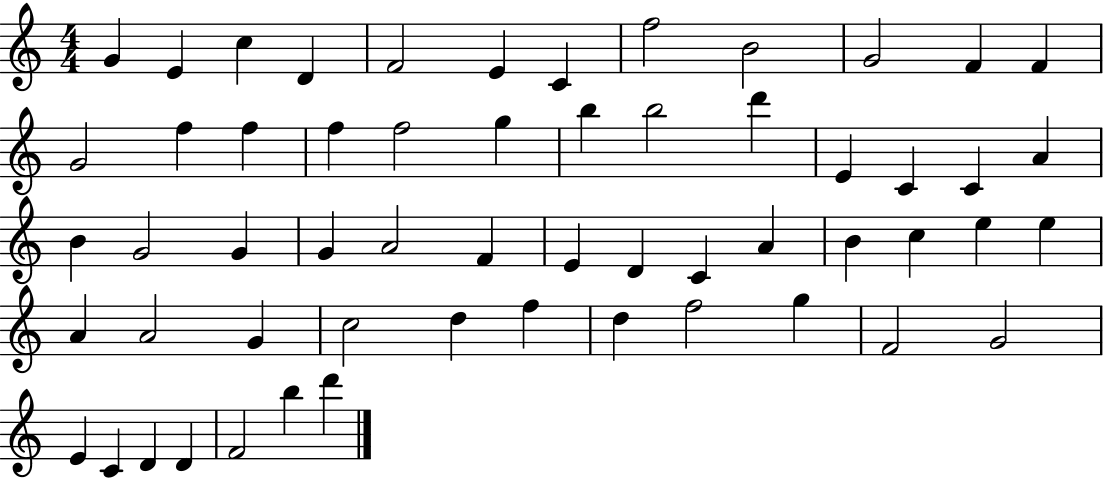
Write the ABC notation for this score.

X:1
T:
M:4/4
L:1/8
K:C
G2 E2 c2 D2 | F4 E2 C2 | f4 B4 | G4 F2 F2 |
G4 f2 f2 | f2 f4 g2 | b2 b4 d'2 | E2 C2 C2 A2 |
B2 G4 G2 | G2 A4 F2 | E2 D2 C2 A2 | B2 c2 e2 e2 |
A2 A4 G2 | c4 d2 f2 | d2 f4 g2 | F4 G4 |
E2 C2 D2 D2 | F4 b2 d'2 |]